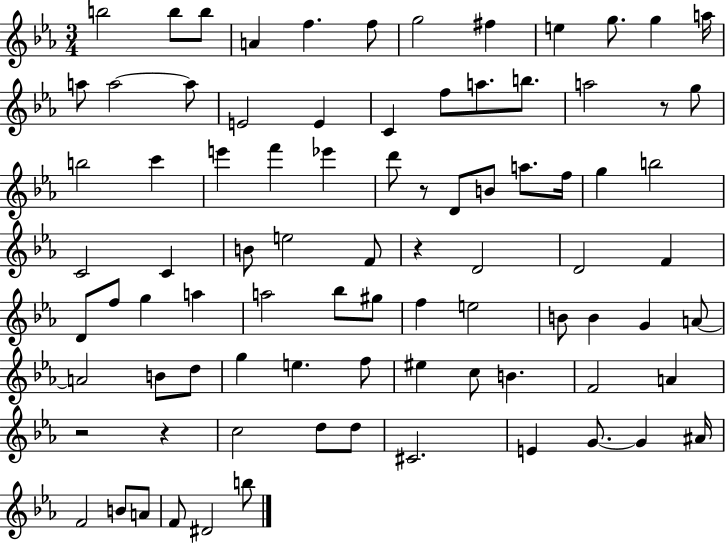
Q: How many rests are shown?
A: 5